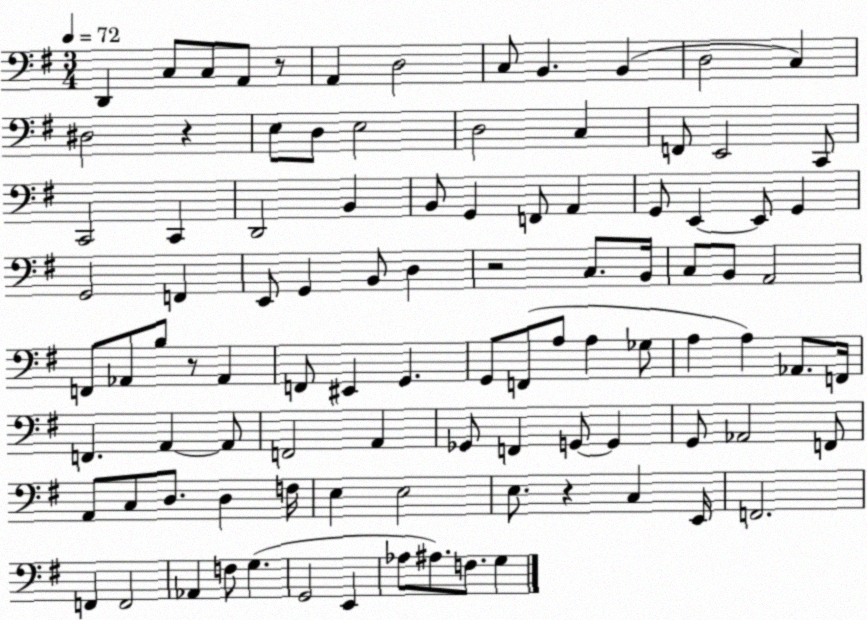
X:1
T:
M:3/4
L:1/8
Q:1/4=72
K:G clef=bass
D,,2 C, C, A,, z | A,,2 D,4 | C, B,,3 (B,,2 | D,4 C,2) |
^D,4 z2 | E, D, E,4 | D,4 C,2 | =F,, E,,4 C,, |
C,,4 C,,2 | D,,4 B,,2 | B,, G,,2 =F,, A,,2 | G,, E,,2- E,, G,,2 |
G,,4 =F,,2 | E,, G,,2 B,, D,2 | z4 C,3/2 B,,/2 | C, B,, A,,4 |
=F,, _A,, B, z _A,,2 | =F,, ^E,,2 G,,3 | G,, (=F,, A, A,2 _G, | A,2 A,2) _A,,3/2 =F,,/2 |
=F,,3 A,,2- A,, | =F,,4 A,,2 | _G,, =F,,2 =G,,- =G,,2 | G,, _A,,4 =F,, |
A,, C, D,3/2 D,2 =F,/2 | E,2 E,4 | E,3/2 z2 C,2 E,,/2 | =F,,6 |
=F,,2 =F,,4 | _A,,2 =F, (G,3 | G,,4 E,,2 | _A, ^A,3/2) =F,3/2 G,2 |]